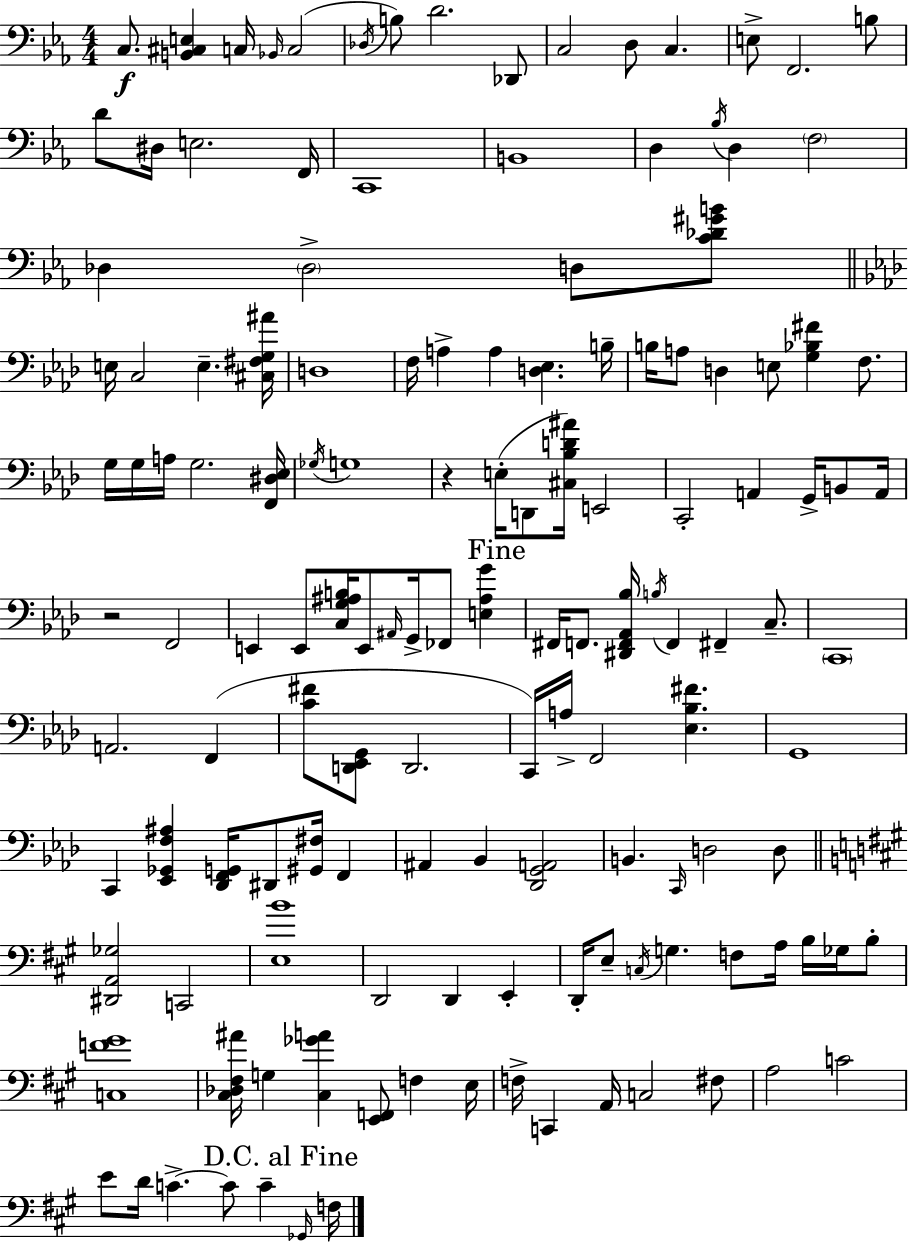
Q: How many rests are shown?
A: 2